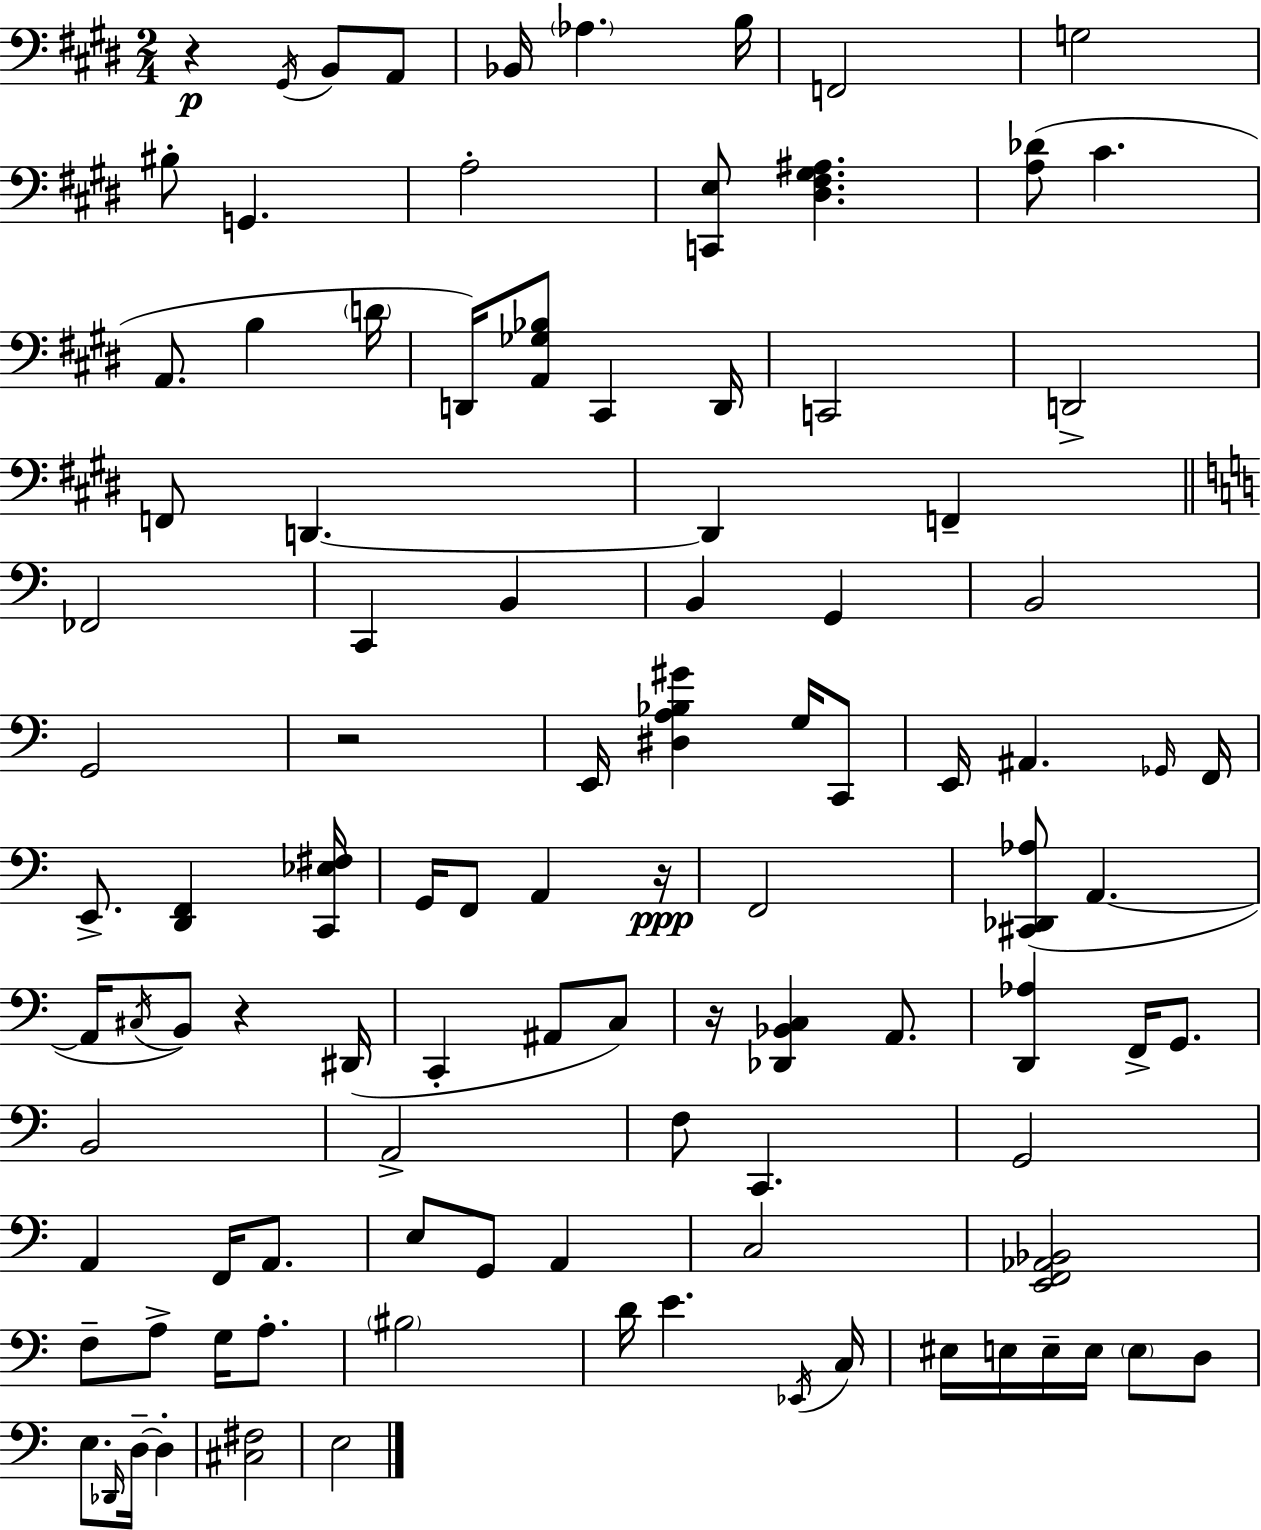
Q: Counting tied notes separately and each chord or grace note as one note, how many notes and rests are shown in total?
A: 103